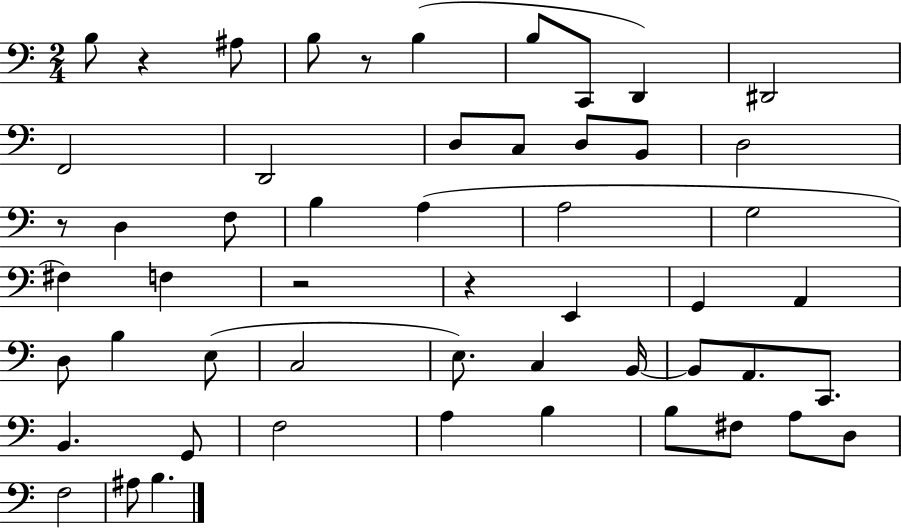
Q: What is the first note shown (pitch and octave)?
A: B3